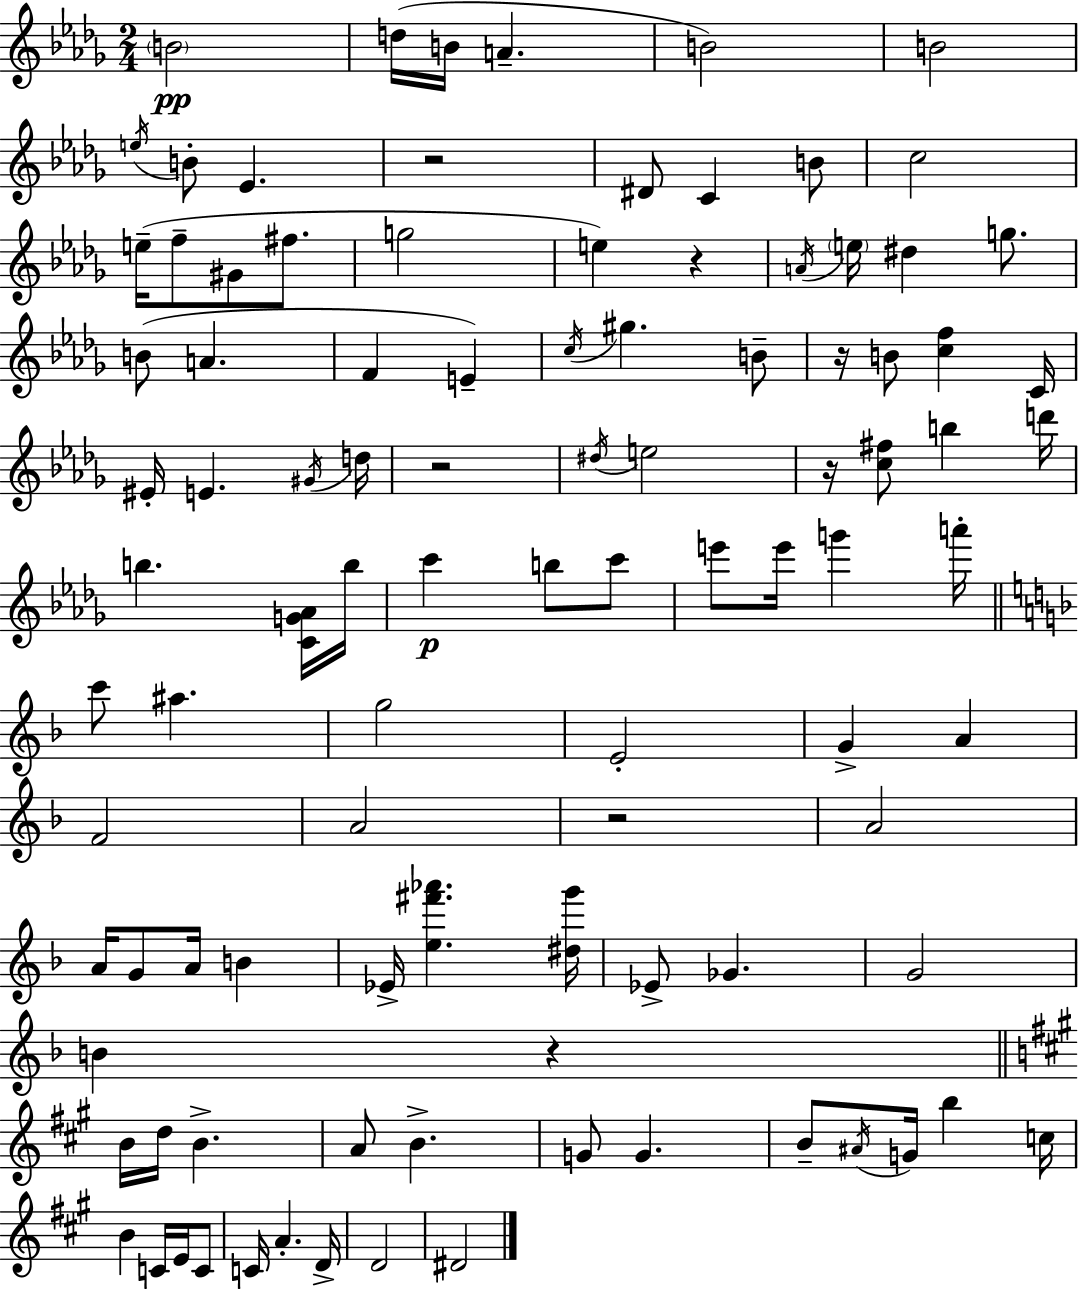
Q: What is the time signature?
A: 2/4